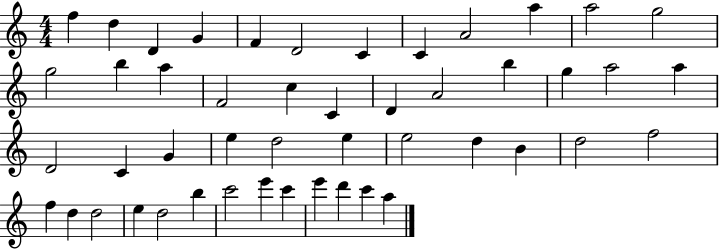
{
  \clef treble
  \numericTimeSignature
  \time 4/4
  \key c \major
  f''4 d''4 d'4 g'4 | f'4 d'2 c'4 | c'4 a'2 a''4 | a''2 g''2 | \break g''2 b''4 a''4 | f'2 c''4 c'4 | d'4 a'2 b''4 | g''4 a''2 a''4 | \break d'2 c'4 g'4 | e''4 d''2 e''4 | e''2 d''4 b'4 | d''2 f''2 | \break f''4 d''4 d''2 | e''4 d''2 b''4 | c'''2 e'''4 c'''4 | e'''4 d'''4 c'''4 a''4 | \break \bar "|."
}